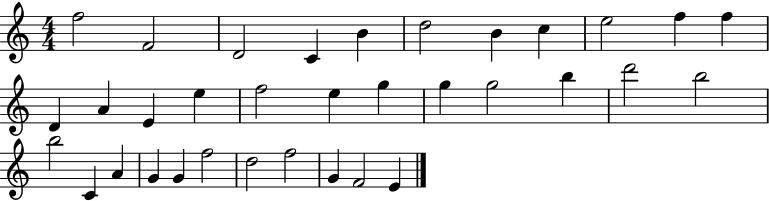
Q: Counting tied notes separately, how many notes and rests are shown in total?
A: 34